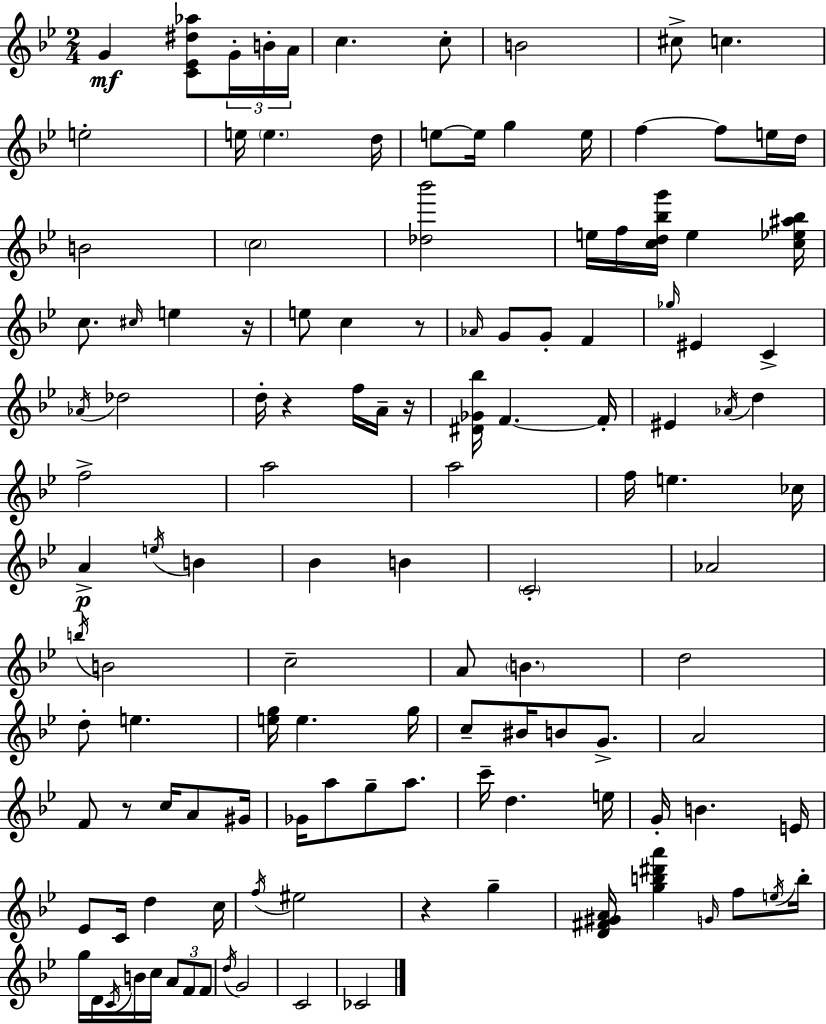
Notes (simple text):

G4/q [C4,Eb4,D#5,Ab5]/e 3(G4/s B4/s A4/s) C5/q. C5/e B4/h C#5/e C5/q. E5/h E5/s E5/q. D5/s E5/e E5/s G5/q E5/s F5/q F5/e E5/s D5/s B4/h C5/h [Db5,Bb6]/h E5/s F5/s [C5,D5,Bb5,G6]/s E5/q [C5,Eb5,A#5,Bb5]/s C5/e. {C#5/s} E5/q R/s E5/e C5/q R/e {Ab4/s} G4/e G4/e F4/q {Gb5/s} E#4/q C4/q {Ab4/s} Db5/h D5/s R/q F5/s A4/s R/s [D#4,Gb4,Bb5]/s F4/q. F4/s E#4/q {Ab4/s} D5/q F5/h A5/h A5/h F5/s E5/q. Cb5/s A4/q {E5/s} B4/q Bb4/q B4/q C4/h Ab4/h {B5/s} B4/h C5/h A4/e B4/q. D5/h D5/e E5/q. [E5,G5]/s E5/q. G5/s C5/e B#4/s B4/e G4/e. A4/h F4/e R/e C5/s A4/e G#4/s Gb4/s A5/e G5/e A5/e. C6/s D5/q. E5/s G4/s B4/q. E4/s Eb4/e C4/s D5/q C5/s {F5/s} E#5/h R/q G5/q [D4,F#4,G#4,A4]/s [G5,B5,D#6,A6]/q {G4/s} F5/e {E5/s} B5/s G5/s D4/s {C4/s} B4/s C5/s 3(A4/e F4/e F4/e) {D5/s} G4/h C4/h Cb4/h